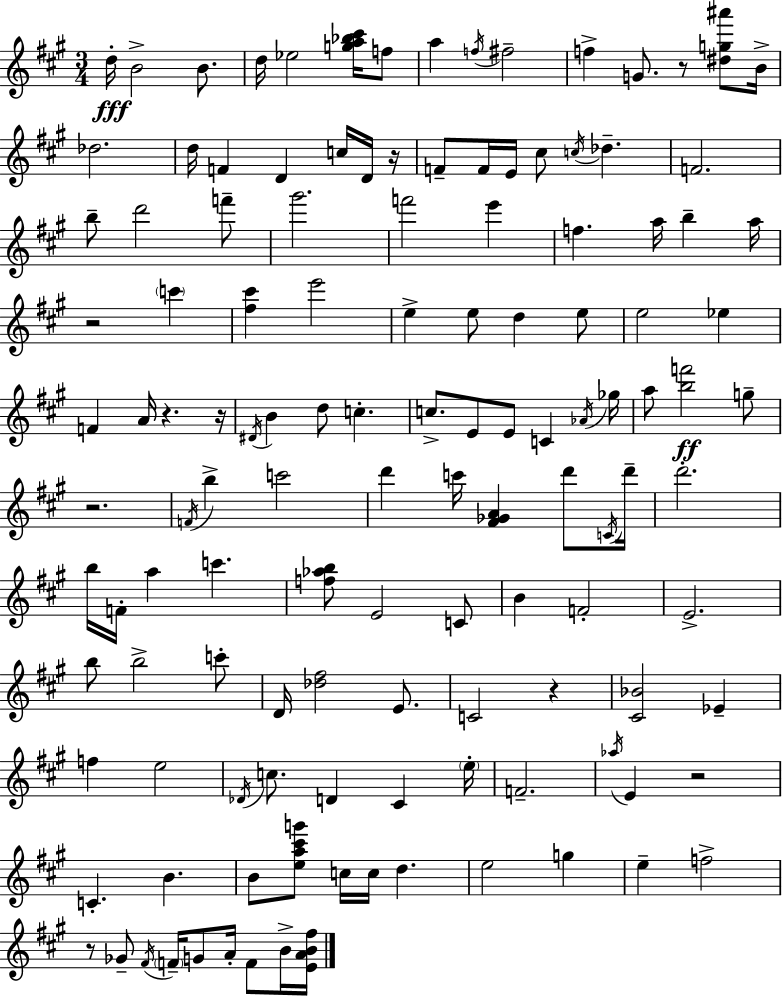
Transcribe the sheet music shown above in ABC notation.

X:1
T:
M:3/4
L:1/8
K:A
!fff!.d/2 !accent!B4 B3/2 | d/2 _e4 [=ga_bc']/2 =f | a2 {/=f/2} !tenuto!^f4 | !accent!=f2 =G3/2 z [^d=g^a'] !accent!B/2 |
_d6 | d/2 =F2 D2 =c/2 D/2 z/2 | !tenuto!=F =F/2 E/2 c {/=c/2} !tenuto!_d3 | =F6 |
!tenuto!b d'4 !tenuto!=f' | g'6 | =f'4 e'2 | =f3 a/2 !tenuto!b2 a/2 |
z4 =c'2 | [fc']2 e'4 | !accent!e2 e d2 e | e4 _e2 |
=F2 A/2 z3 z/2 | {/^D/2} B2 =d .=c3 | !accent!=c3/2 E E =C2 {/_A/2} _g/2 | a !ff![b=f']4 !tenuto!=g |
z6 | {/=F/2} !accent!b2 =c'4 | d'2 =c'/2 [F_GA]2 d' {/=C/2} !tenuto!d'/2 | .d'6 |
b/2 .=F/2 a2 =c'3 | [=f_ab] E4 =C | B2 .=F4 | !accent!E6 |
b !accent!b4 .=c' | D/2 [_df]4 E3/2 | =C4 z2 | [C_B]4 !tenuto!_E2 |
=f2 e4 | {/_D/2} =c3/2 =D2 ^C2 .e/2 | !tenuto!=F6 | {/_a/2} E2 z4 |
.=C3 B3 | B [eac'=g'] =c/2 =c/2 d3 | e4 =g2 | !tenuto!e2 !accent!=f4 |
z !tenuto!_G {/F/2} !tenuto!=F/2 =G .A/2 =F !accent!B/2 [EAB^f]/2 |]